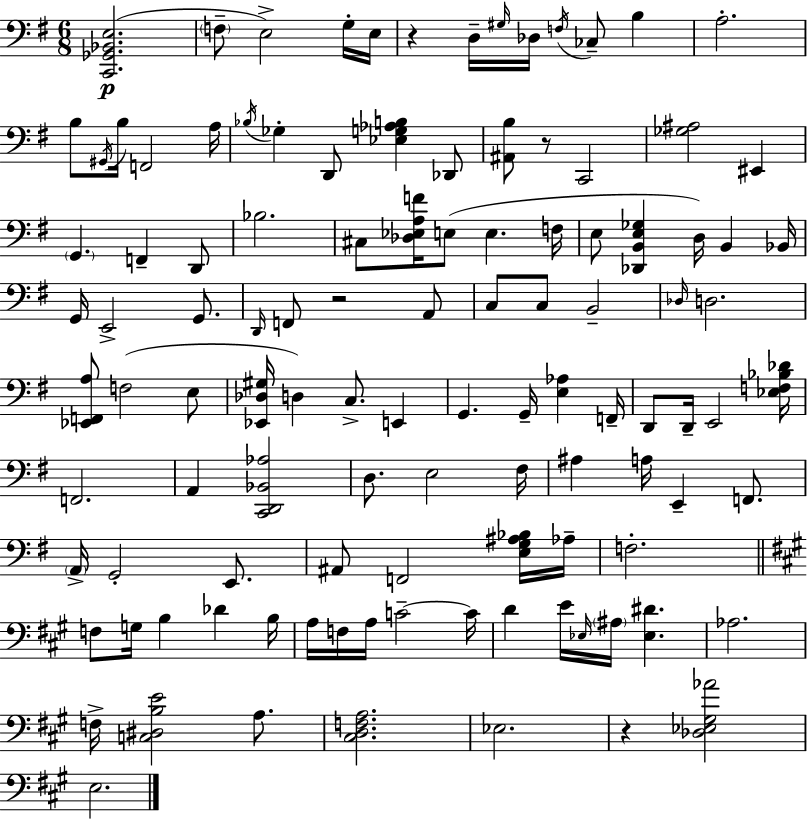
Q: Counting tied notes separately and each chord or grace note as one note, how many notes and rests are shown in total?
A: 111